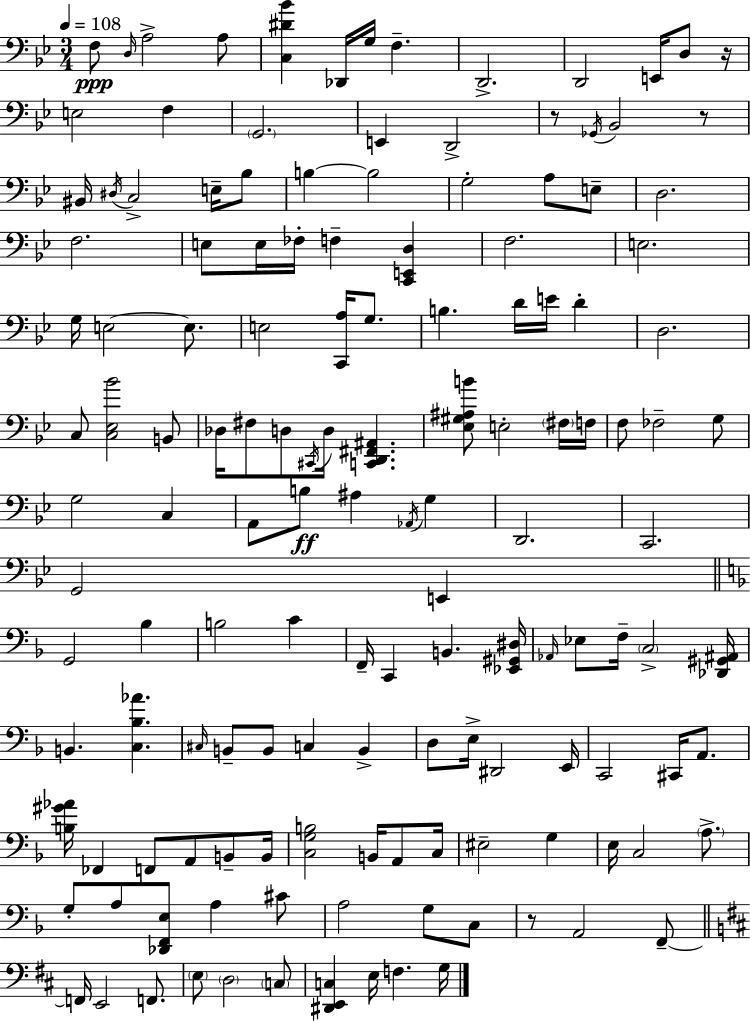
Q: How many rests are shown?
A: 4